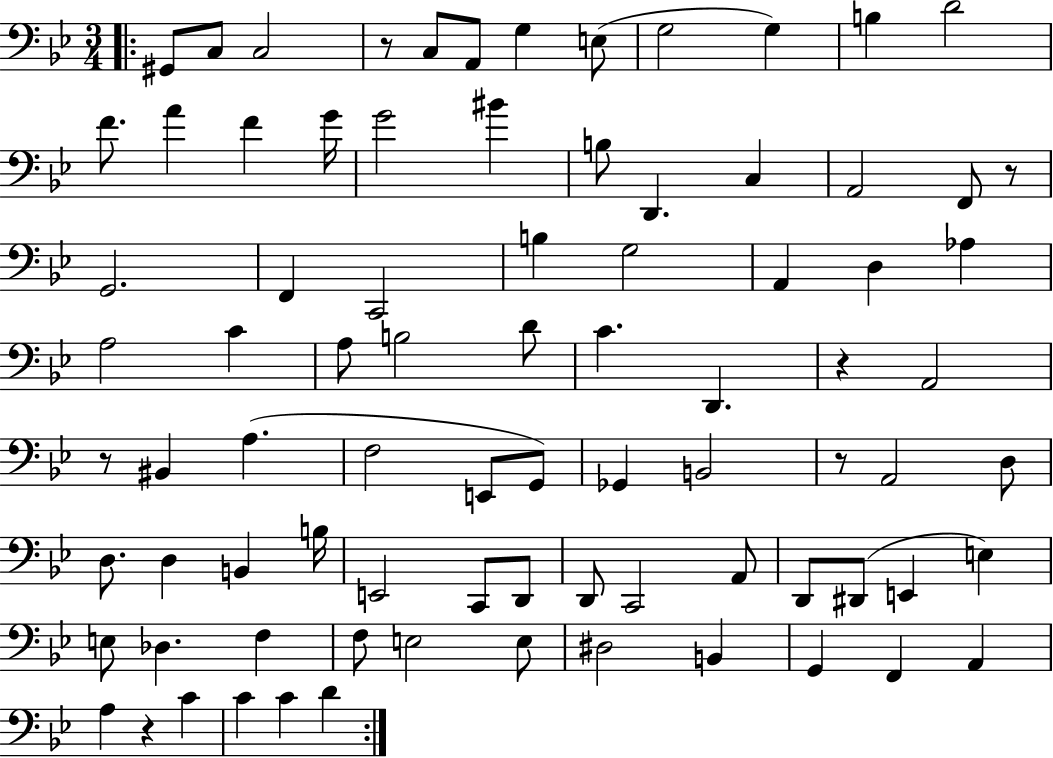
X:1
T:
M:3/4
L:1/8
K:Bb clef=bass
|: ^G,, C, C,4 | z C, A,, G,2 (=E, | G,4 G,2) | =B,2 D4 |
F3/2 A2 F2 G/2 | G4 ^B2 | =B, D,,3 C,2 | A,,4 F,, z |
G,,6 | F,,2 C,,4 | =B,2 G,4 | A,,2 D,2 _A,2 |
A,4 C2 | A, =B,4 D | C3 D,,3 | z2 A,,4 |
z ^B,,2 (A,3 | F,4 =E,, G,,) | _G,,2 =B,,4 | z A,,4 D, |
D,3/2 D,2 =B,,2 =B,/2 | =E,,4 C,, D,, | D,, C,,4 A,, | D,, (^D,, =E,,2 =E,2) |
=E, _D,3 F,2 | F, =E,4 =E, | ^D,4 =B,,2 | G,,2 F,,2 A,,2 |
A,2 z2 C2 | C2 C2 D2 :|